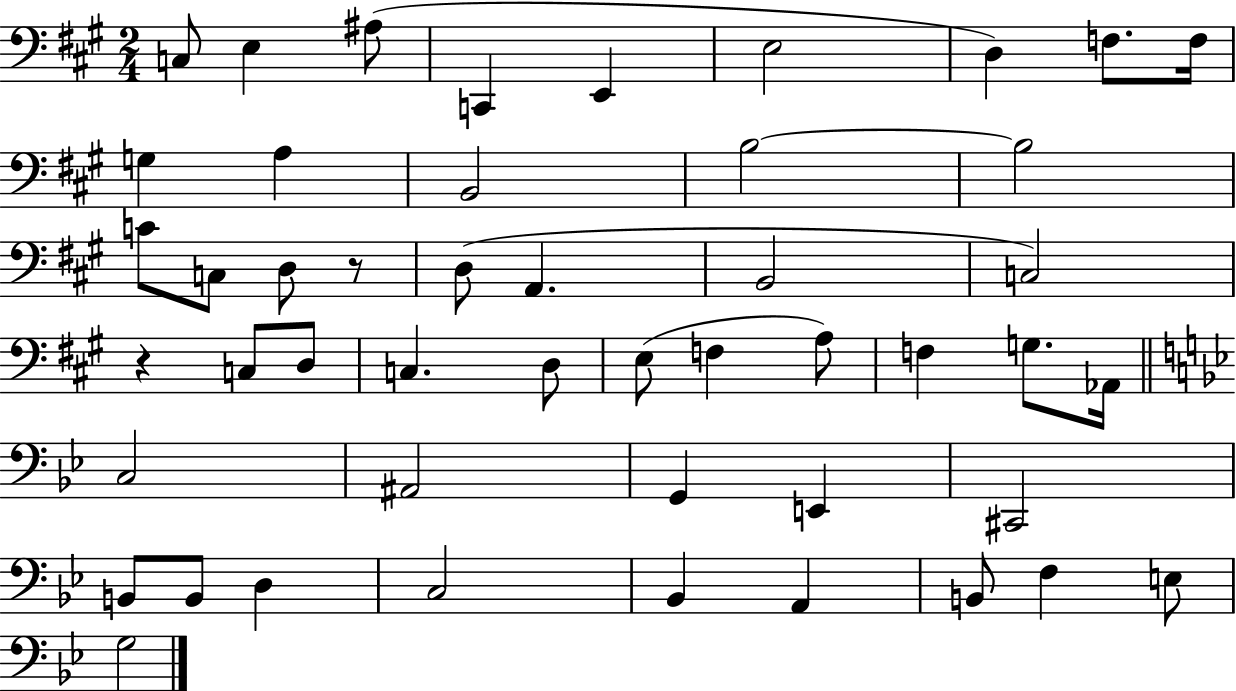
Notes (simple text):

C3/e E3/q A#3/e C2/q E2/q E3/h D3/q F3/e. F3/s G3/q A3/q B2/h B3/h B3/h C4/e C3/e D3/e R/e D3/e A2/q. B2/h C3/h R/q C3/e D3/e C3/q. D3/e E3/e F3/q A3/e F3/q G3/e. Ab2/s C3/h A#2/h G2/q E2/q C#2/h B2/e B2/e D3/q C3/h Bb2/q A2/q B2/e F3/q E3/e G3/h